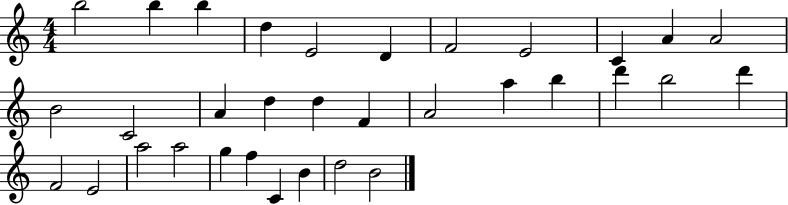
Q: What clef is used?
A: treble